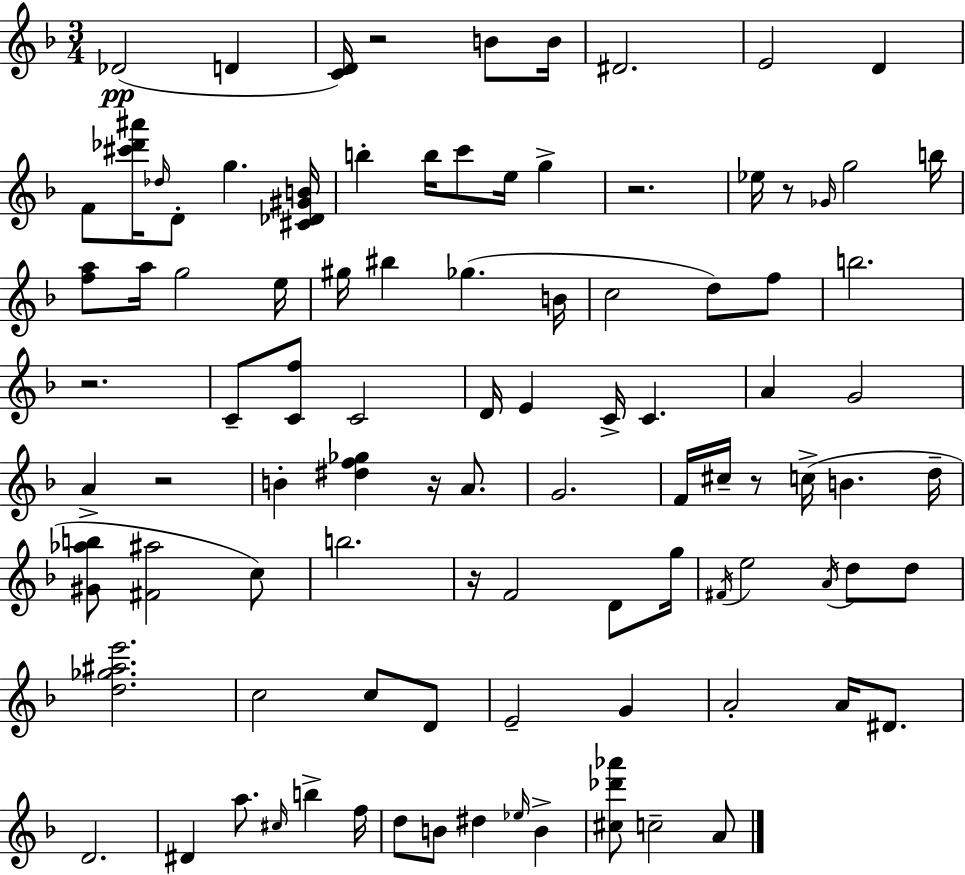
X:1
T:
M:3/4
L:1/8
K:Dm
(!pp!_D4 =D2 | [CD]/2) z4 =B =B/2 | ^D6 | E4 D2 |
F [^c'_d'^a']/2 {_d/2} .=D g3 [^C_D^G=B]/2 | .=b2 =b/2 c' e/2 !accent!g2 | z6 | _e/2 z {_G/2} =g4 =b/2 |
[fa] a/2 g4 e/2 | ^g/2 ^b2 (_g3 =B/2 | c4 d) f | =b6 |
z6 | !tenuto!C [Cf] C4 | D/2 E2 !accent!C/2 C3 | A2 G4 |
!accent!A2 z4 | .=B2 [^df_g]2 z/2 A3/2 | G6 | F/2 !tenuto!^c/2 z (!accent!=c/2 =B3 !tenuto!d/2 |
[^G_a=b] [^F^a]4 c) | =b6 | z/2 F4 D g/2 | {/^F/2} e4 {/A/2} d d |
[d_g^ae']6 | c4 c D | !tenuto!E4 G2 | .A4 A/2 ^D3/2 |
D6 | ^D2 a3/2 {^c/2} !accent!=b2 f/2 | d =B ^d2 {_e/2} !accent!=B2 | [^c_d'_a'] !tenuto!=c4 =A |]